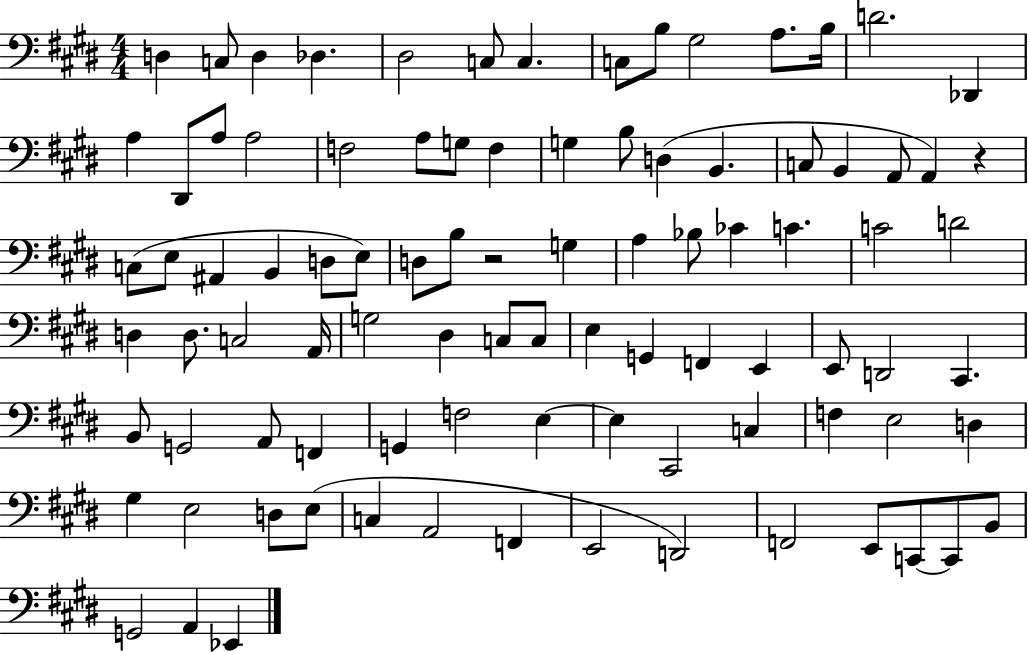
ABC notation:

X:1
T:
M:4/4
L:1/8
K:E clef=bass
=D,2 =C, =D,2 _D,3 | D,4 =C, =C,3 | =C, B, G,4 A,3/2 B,/2 | =D6 _D,,2 |
A,2 D,, A, A,4 | =F,4 A, =G, =F,2 | =G,2 B, (=D,2 B,,3 | =C, B,,2 A,, A,,2) z2 |
(=C, E, ^A,,2 B,,2 =D, E,) | =D, B, z4 =G,2 | A,2 _B, _C2 =C3 | =C4 =D4 |
=D,2 =D,3/2 =C,4 A,,/2 | =G,4 D,2 =C, =C, | E,2 =G,,2 =F,,2 E,,2 | E,, =D,,4 C,,3 |
B,, =G,,4 A,, =F,,2 | =G,,2 =F,4 E,2- | E,2 C,,4 =C,2 | =F,2 E,4 =D,2 |
G,2 E,4 =D, (E, | =C,2 A,,4 =F,,2 | E,,4 =D,,4) | =F,,4 E,, =C,,- =C,, B,, |
=G,,4 A,,2 _E,,2 |]